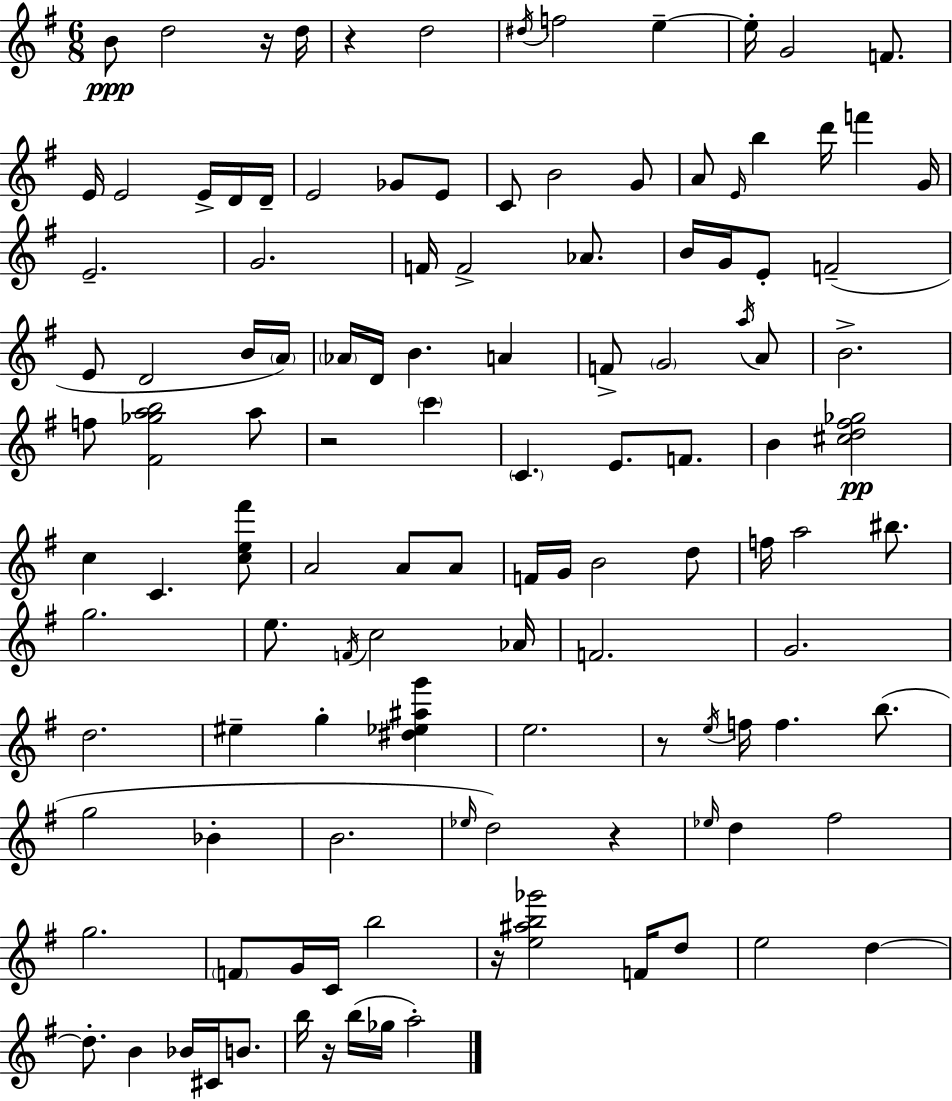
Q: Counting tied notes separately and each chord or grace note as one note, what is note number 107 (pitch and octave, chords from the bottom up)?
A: B4